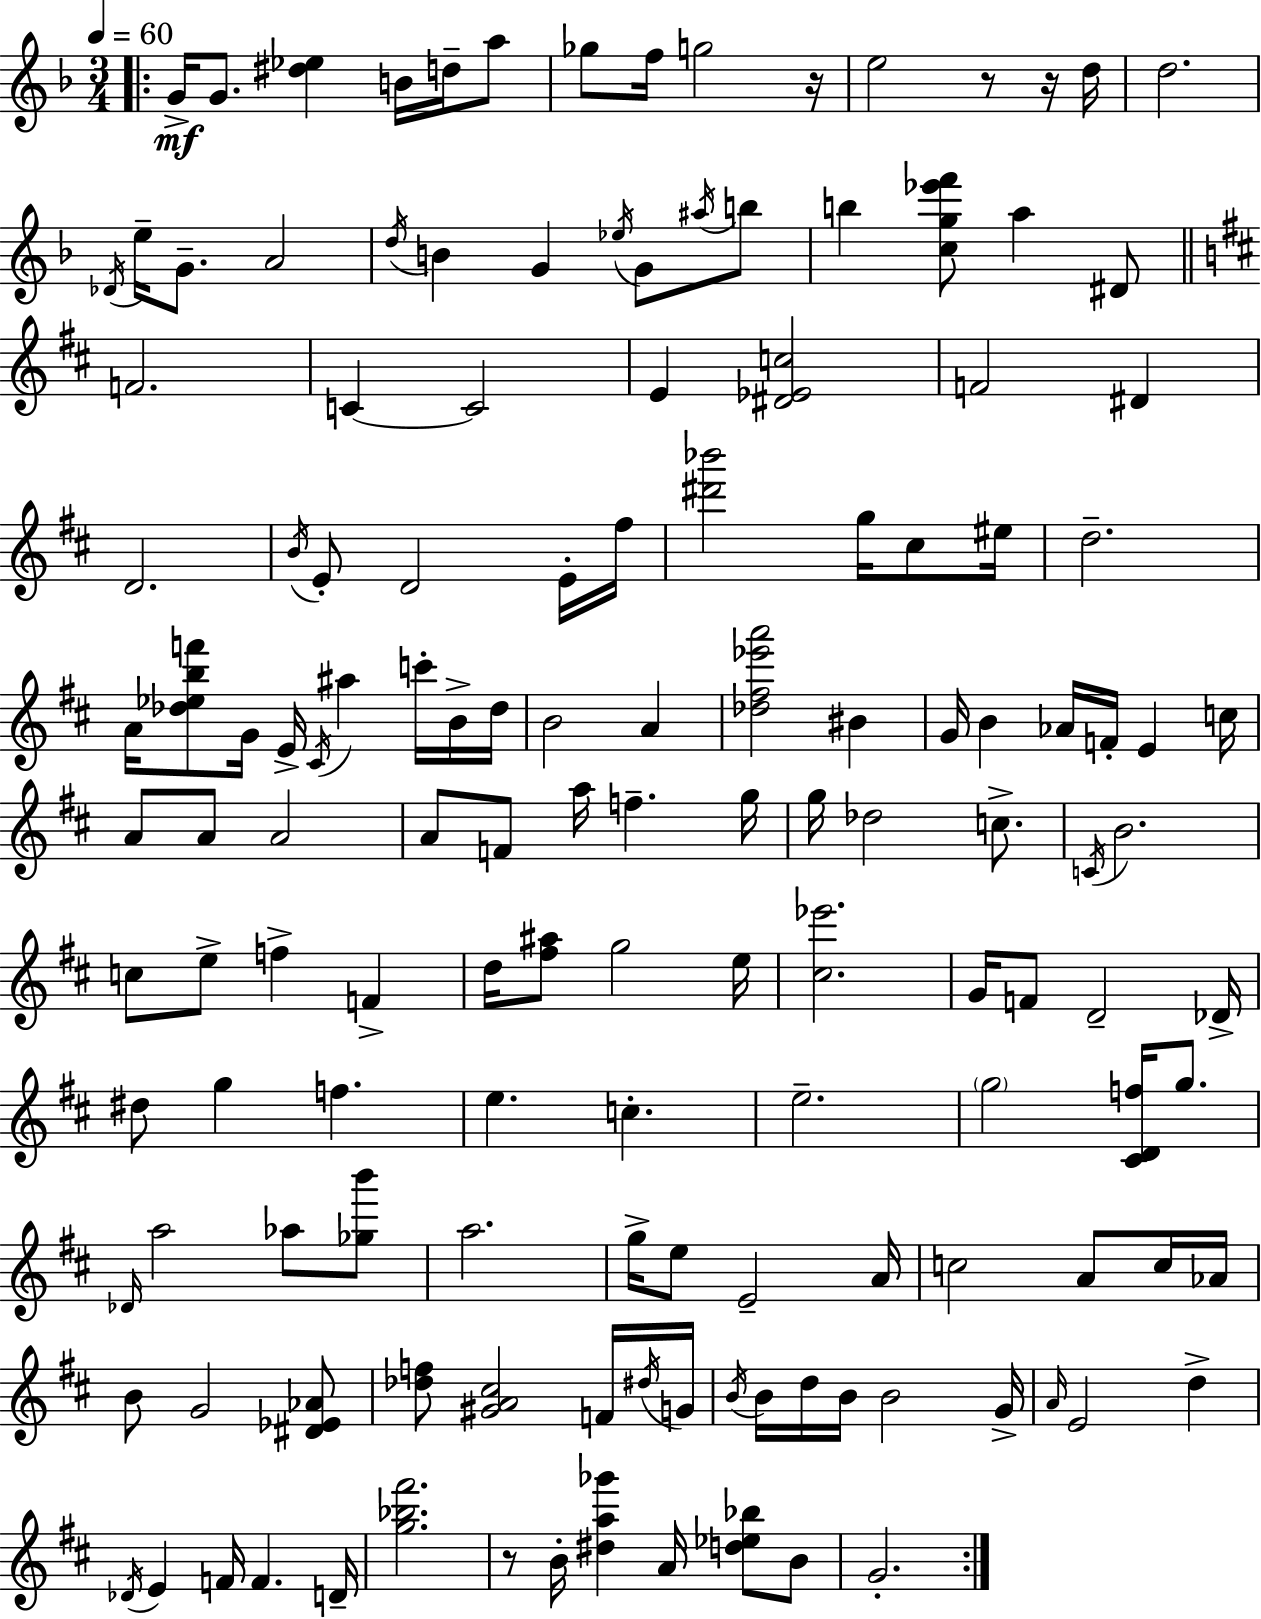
X:1
T:
M:3/4
L:1/8
Q:1/4=60
K:Dm
|: !mf!!accent!G/2 G3/2 [^d_e]2 =B/2 !tenuto!=d/2 a | _g f/2 =g4 z/2 | e4 z z/2 d/2 | d6 |
{/_D/2} !tenuto!e/2 !tenuto!G3/2 A4 | {/d/2} =B2 G2 {/_e/2} G {/^a/2} =b | =b2 [cg_e'f'] a2 ^D ||
K:D
=F6 | =C2- =C4 | E2 [^D_E=c]4 | =F4 ^D2 |
D6 | {/B/2} .E D4 .E/2 f/2 | [^d'_b']4 g/2 c ^e/2 | !tenuto!d6 |
A/2 [_d_eb=f'] G/2 !accent!=E/2 {/C/2} ^a2 .=c'/2 !accent!B/2 _d/2 | B4 A2 | [_df_e'a']4 ^B2 | G/2 B2 _A/2 .=F/2 E2 =c/2 |
A A A4 | A =F a/2 !tenuto!=f3 g/2 | g/2 _d4 !accent!=c3/2 | {/=C/2} B6 |
=c !accent!e !accent!=f2 !accent!=F2 | d/2 [f^a] g4 e/2 | [c_e']6 | G/2 =F !tenuto!D4 !accent!_D/2 |
^d g2 =f3 | e3 .=c3 | !tenuto!e6 | g4 [CD=f]/2 g3/2 |
{_D/2} a4 _a [_gb'] | a6 | !accent!g/2 e !tenuto!E4 A/2 | =c4 A =c/2 _A/2 |
B G4 [^D_E_A] | [_d=f] [^GAc]4 =F/2 {/^d/2} =G/2 | {/B/2} B/2 d/2 B/2 B4 !accent!G/2 | {A/2} E4 !accent!d2 |
{/_D/2} E2 =F/2 =F3 !tenuto!=D/2 | [g_bf']6 | z .B/2 [^da_g']2 A/2 [=d_e_b] =B | .G6 :|